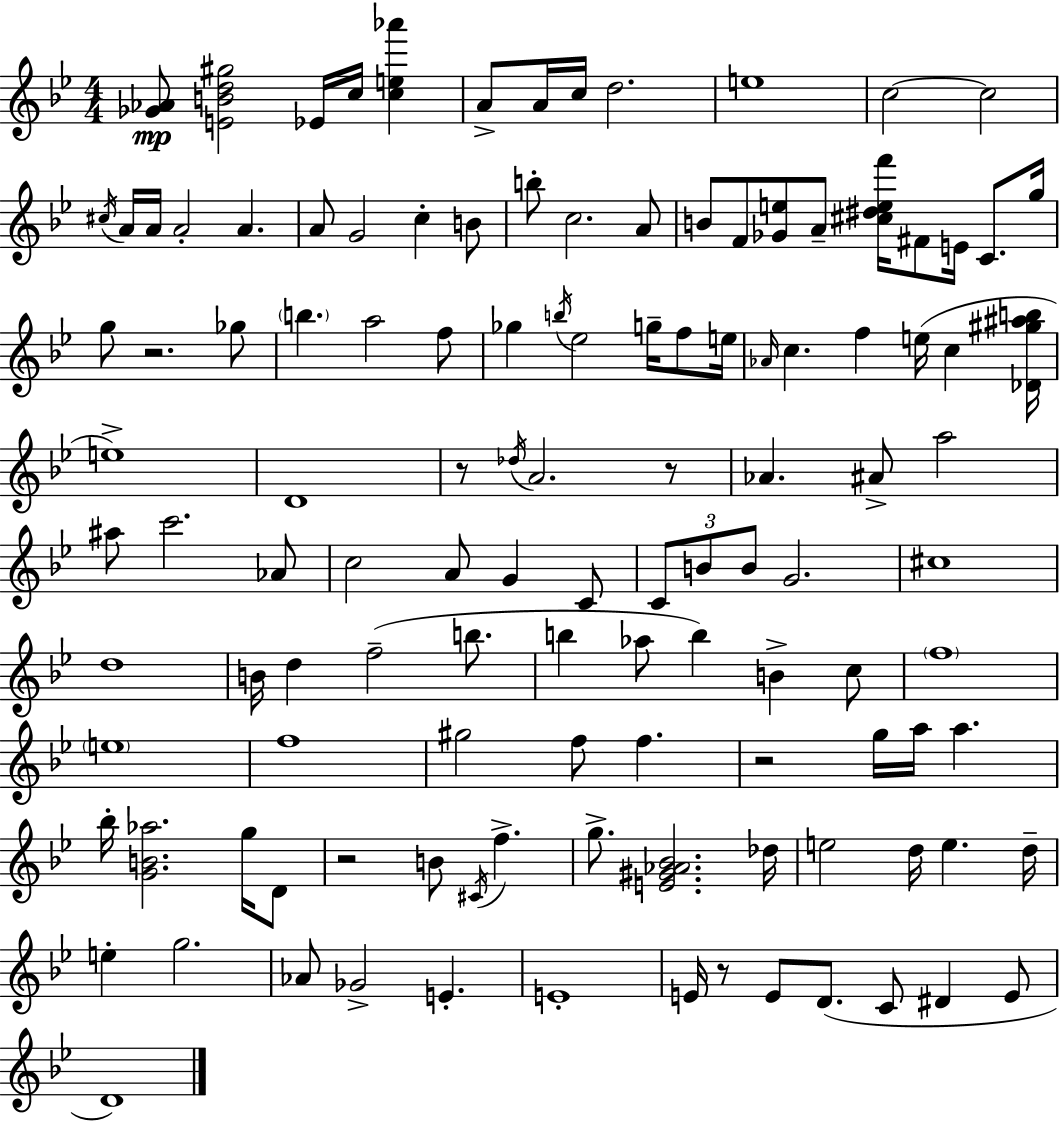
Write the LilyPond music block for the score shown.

{
  \clef treble
  \numericTimeSignature
  \time 4/4
  \key g \minor
  <ges' aes'>8\mp <e' b' d'' gis''>2 ees'16 c''16 <c'' e'' aes'''>4 | a'8-> a'16 c''16 d''2. | e''1 | c''2~ c''2 | \break \acciaccatura { cis''16 } a'16 a'16 a'2-. a'4. | a'8 g'2 c''4-. b'8 | b''8-. c''2. a'8 | b'8 f'8 <ges' e''>8 a'8-- <cis'' dis'' e'' f'''>16 fis'8 e'16 c'8. g''16 | \break g''8 r2. ges''8 | \parenthesize b''4. a''2 f''8 | ges''4 \acciaccatura { b''16 } ees''2 g''16-- f''8 e''16 | \grace { aes'16 } c''4. f''4 e''16( c''4 <des' gis'' ais'' b''>16 | \break e''1->) | d'1 | r8 \acciaccatura { des''16 } a'2. r8 | aes'4. ais'8-> a''2 | \break ais''8 c'''2. aes'8 | c''2 a'8 g'4 c'8 | \tuplet 3/2 { c'8 b'8 b'8 } g'2. | cis''1 | \break d''1 | b'16 d''4 f''2--( b''8. | b''4 aes''8 b''4) b'4-> c''8 | \parenthesize f''1 | \break \parenthesize e''1 | f''1 | gis''2 f''8 f''4. | r2 g''16 a''16 a''4. | \break bes''16-. <g' b' aes''>2. g''16 d'8 | r2 b'8 \acciaccatura { cis'16 } f''4.-> | g''8.-> <e' gis' aes' bes'>2. des''16 | e''2 d''16 e''4. d''16-- | \break e''4-. g''2. | aes'8 ges'2-> e'4.-. | e'1-. | e'16 r8 e'8 d'8.( c'8 dis'4 e'8 | \break d'1) | \bar "|."
}